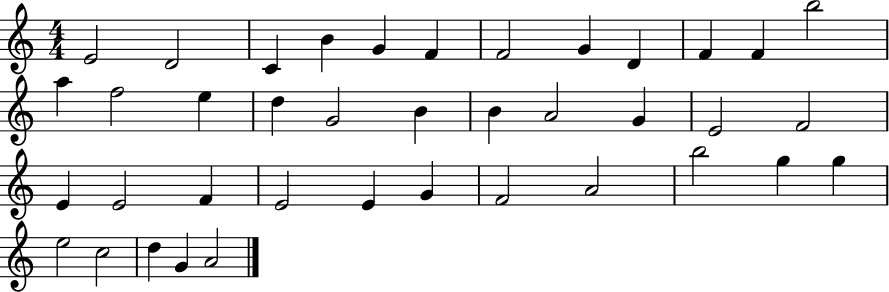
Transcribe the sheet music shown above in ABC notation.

X:1
T:
M:4/4
L:1/8
K:C
E4 D4 | C2 B2 G2 F2 | F4 G2 D2 | F2 F2 b4 |
a2 f4 e2 | d2 G4 B2 | B2 A4 G2 | E4 F4 |
E2 E4 F2 | E4 E2 G2 | F4 A4 | b4 g2 g2 |
e4 c4 | d2 G2 A4 |]